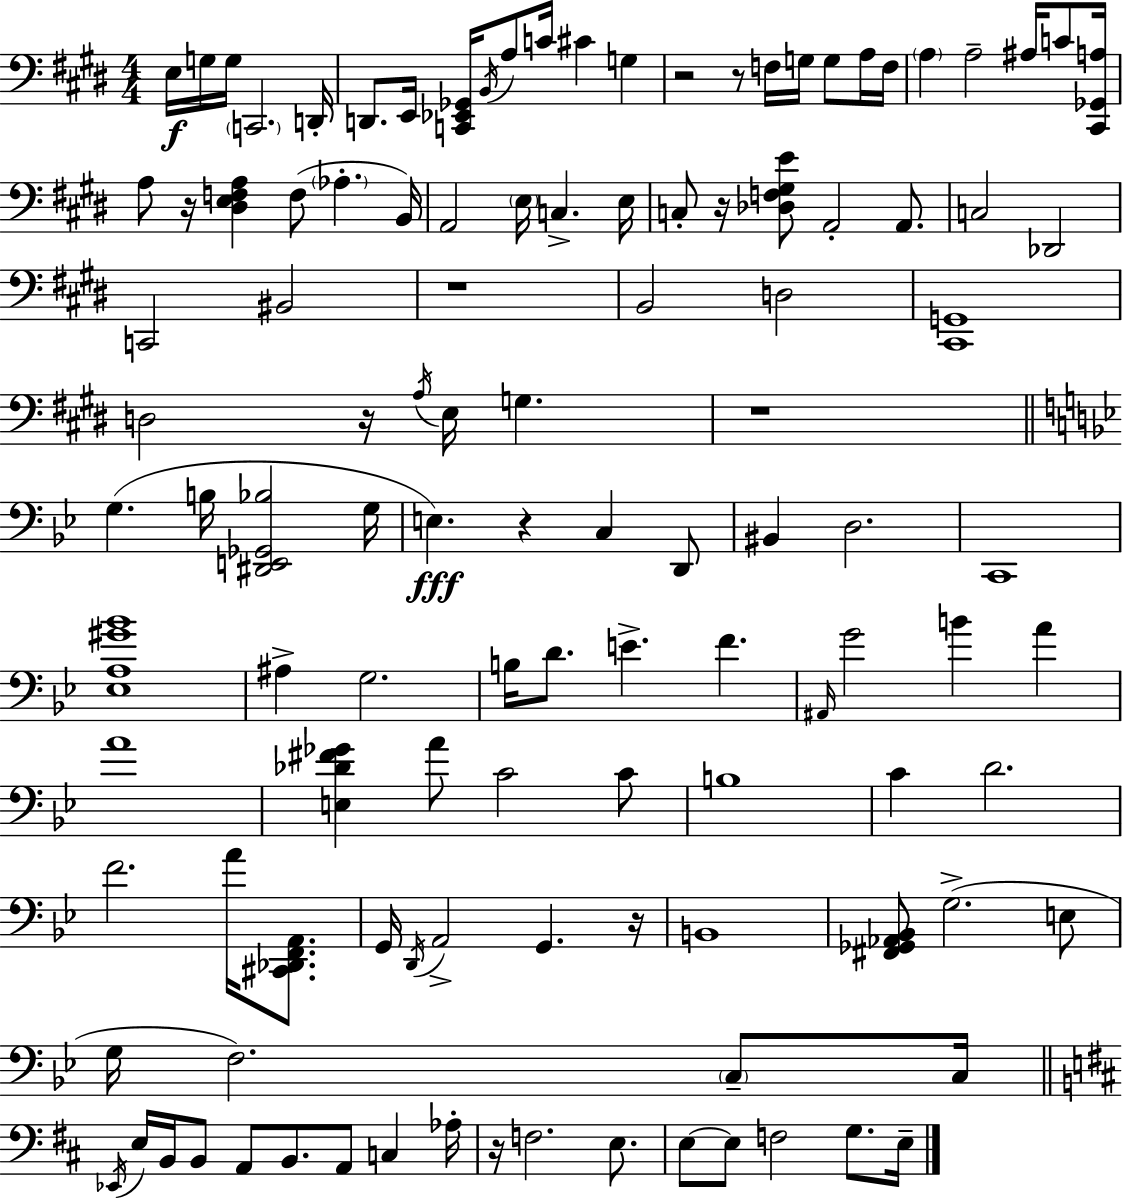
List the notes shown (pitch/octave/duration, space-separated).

E3/s G3/s G3/s C2/h. D2/s D2/e. E2/s [C2,Eb2,Gb2]/s {B2/s} A3/e C4/s C#4/q G3/q R/h R/e F3/s G3/s G3/e A3/s F3/s A3/q A3/h A#3/s C4/e [C#2,Gb2,A3]/s A3/e R/s [D#3,E3,F3,A3]/q F3/e Ab3/q. B2/s A2/h E3/s C3/q. E3/s C3/e R/s [Db3,F3,G#3,E4]/e A2/h A2/e. C3/h Db2/h C2/h B#2/h R/w B2/h D3/h [C#2,G2]/w D3/h R/s {A3/s} E3/s G3/q. R/w G3/q. B3/s [D#2,E2,Gb2,Bb3]/h G3/s E3/q. R/q C3/q D2/e B#2/q D3/h. C2/w [Eb3,A3,G#4,Bb4]/w A#3/q G3/h. B3/s D4/e. E4/q. F4/q. {A#2/s} G4/h B4/q A4/q A4/w [E3,Db4,F#4,Gb4]/q A4/e C4/h C4/e B3/w C4/q D4/h. F4/h. A4/s [C#2,Db2,F2,A2]/e. G2/s {D2/s} A2/h G2/q. R/s B2/w [F#2,Gb2,Ab2,Bb2]/e G3/h. E3/e G3/s F3/h. C3/e C3/s {Eb2/s} E3/s B2/s B2/e A2/e B2/e. A2/e C3/q Ab3/s R/s F3/h. E3/e. E3/e E3/e F3/h G3/e. E3/s